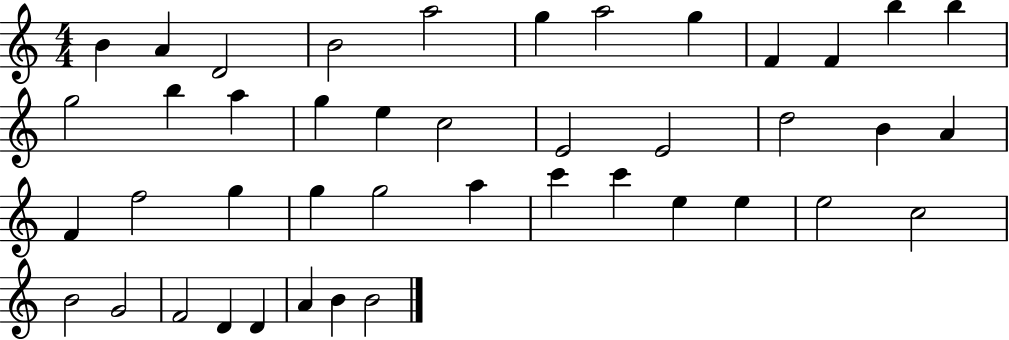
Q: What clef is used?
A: treble